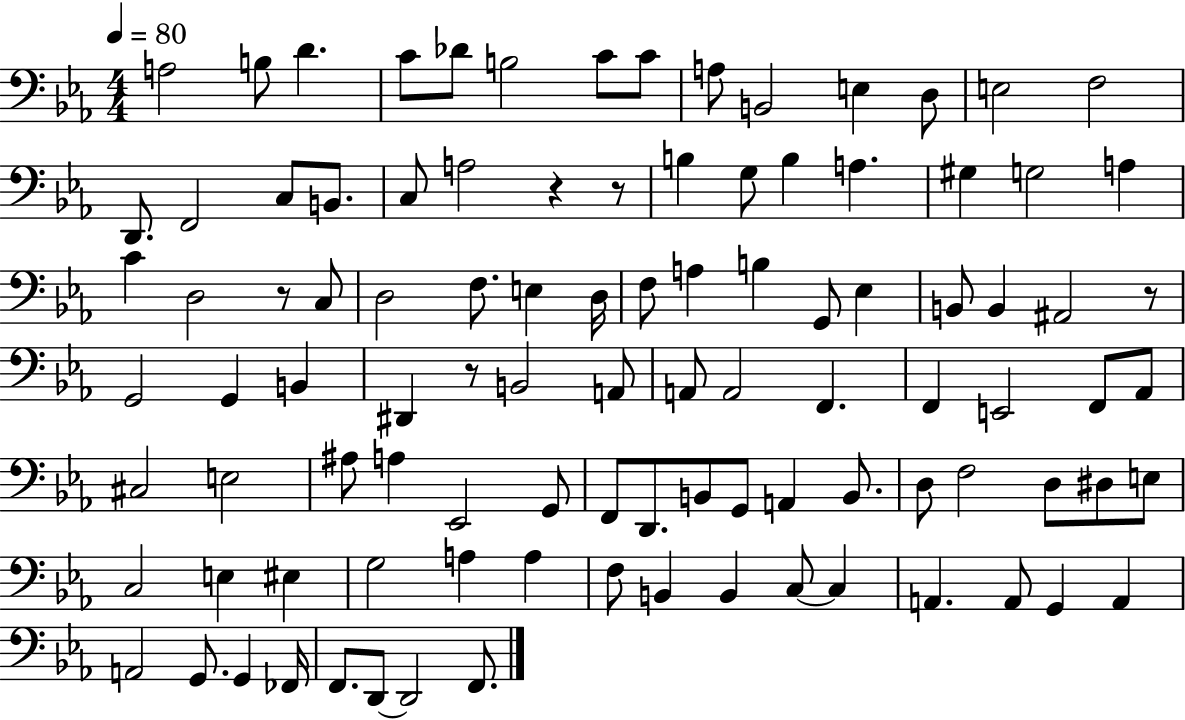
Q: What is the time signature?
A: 4/4